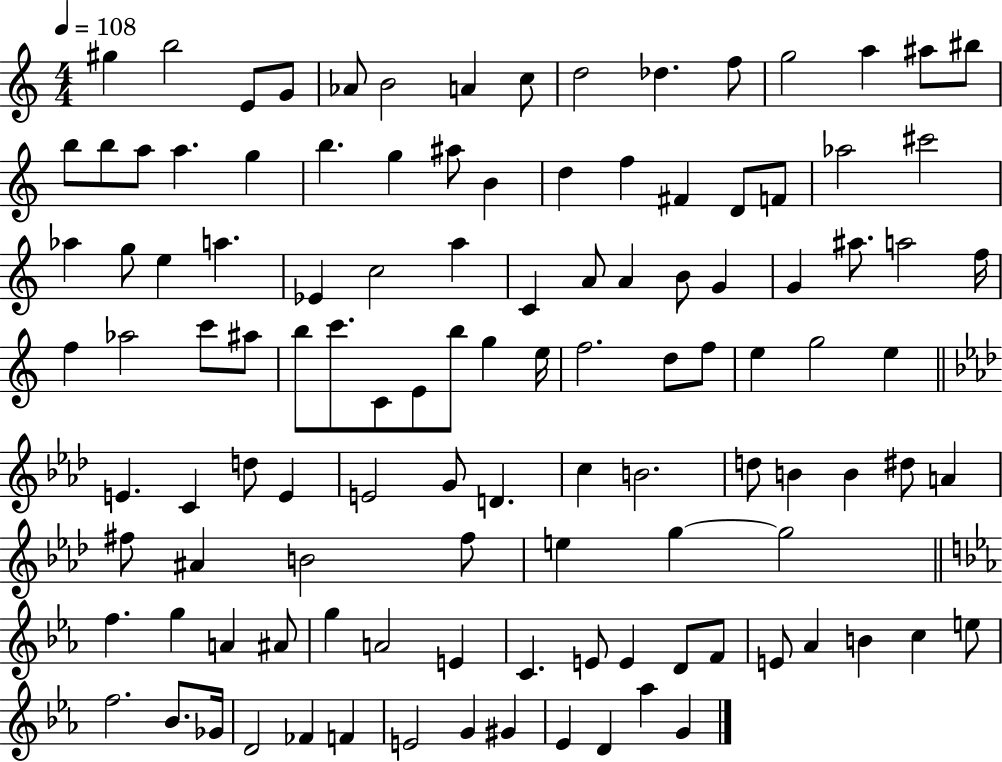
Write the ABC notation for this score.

X:1
T:
M:4/4
L:1/8
Q:1/4=108
K:C
^g2 b4 E =G | _A B4 =A2 c | d4 _d3 f | g4 a2 ^a ^b |
b b a a3 g2 | b3 g2 ^a B2 | d2 f2 ^F2 D =F | _a4 ^c'4 |
_a2 g e2 =a3 | _E2 c4 a2 | C2 A A2 B G2 | G2 ^a3/2 =a4 f/2 |
f2 _a4 c' ^a | b c'3/2 C E b g2 e/2 | f6 d f | e2 g4 e2 ||
K:Ab
=E3 C2 =d =E2 | =E4 G =D3 | c2 =B6 | =d =B2 =B2 ^d =A2 |
^f ^A2 =B4 ^f | =e2 g2- g4 ||
K:Eb
f3 g2 =A2 ^A | g2 =A4 =E2 | C3 =E =E2 D F | =E A2 =B2 c2 =e |
f6 B3/2 _G/2 | D4 _F2 =F2 | =E4 G2 ^G2 | E2 D2 a2 G2 |]